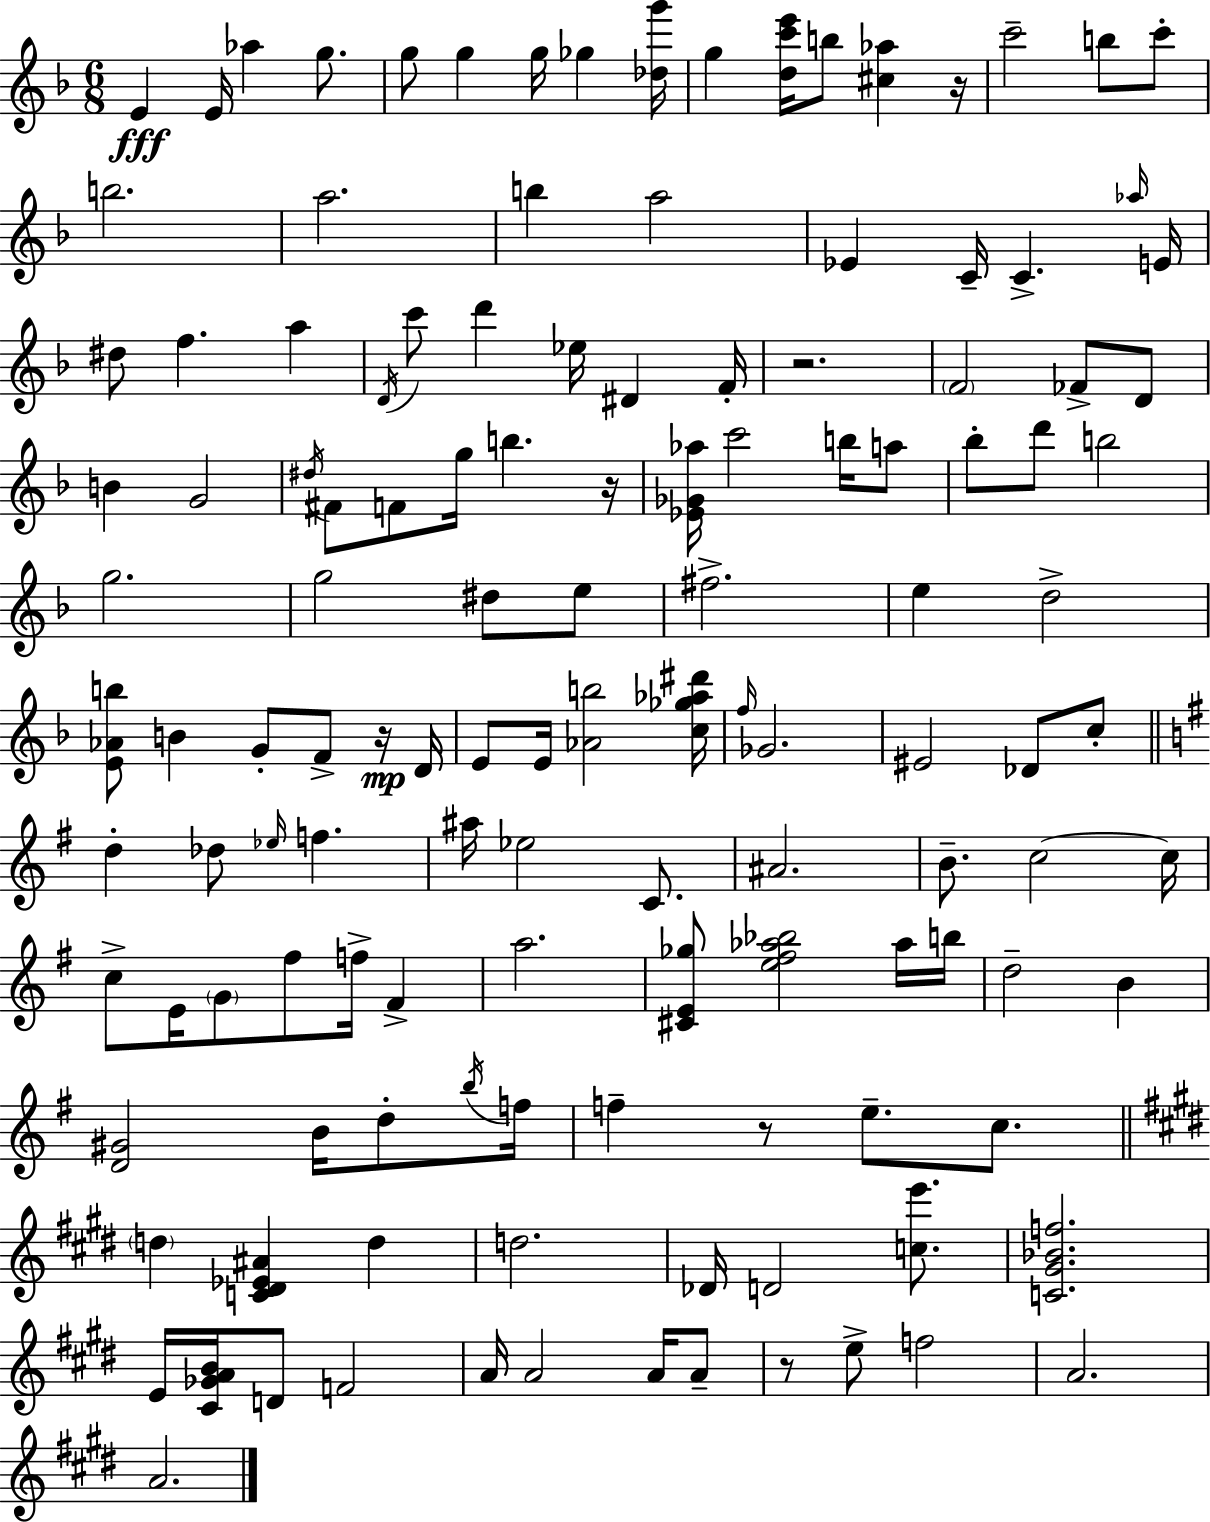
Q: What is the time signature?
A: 6/8